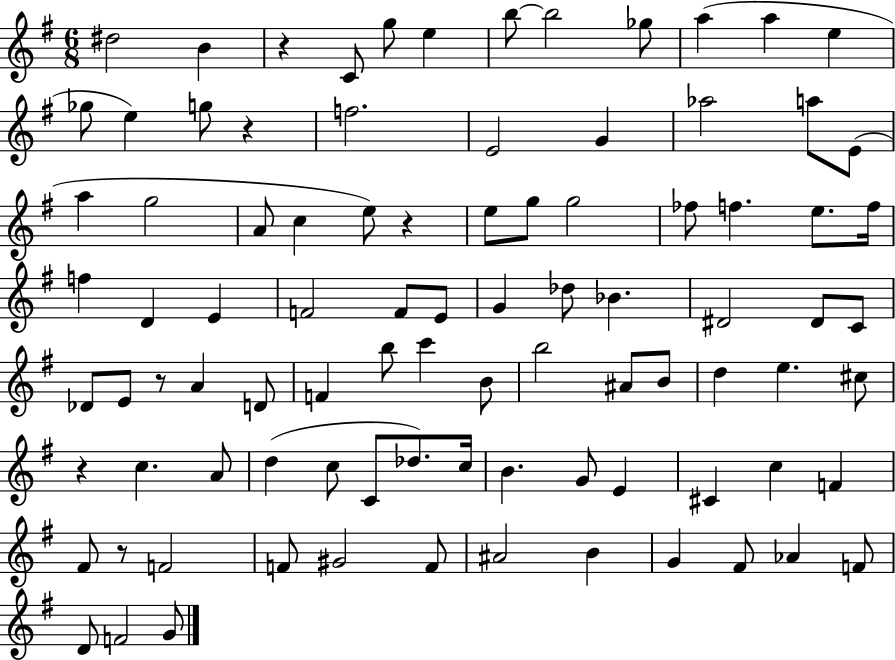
D#5/h B4/q R/q C4/e G5/e E5/q B5/e B5/h Gb5/e A5/q A5/q E5/q Gb5/e E5/q G5/e R/q F5/h. E4/h G4/q Ab5/h A5/e E4/e A5/q G5/h A4/e C5/q E5/e R/q E5/e G5/e G5/h Fb5/e F5/q. E5/e. F5/s F5/q D4/q E4/q F4/h F4/e E4/e G4/q Db5/e Bb4/q. D#4/h D#4/e C4/e Db4/e E4/e R/e A4/q D4/e F4/q B5/e C6/q B4/e B5/h A#4/e B4/e D5/q E5/q. C#5/e R/q C5/q. A4/e D5/q C5/e C4/e Db5/e. C5/s B4/q. G4/e E4/q C#4/q C5/q F4/q F#4/e R/e F4/h F4/e G#4/h F4/e A#4/h B4/q G4/q F#4/e Ab4/q F4/e D4/e F4/h G4/e